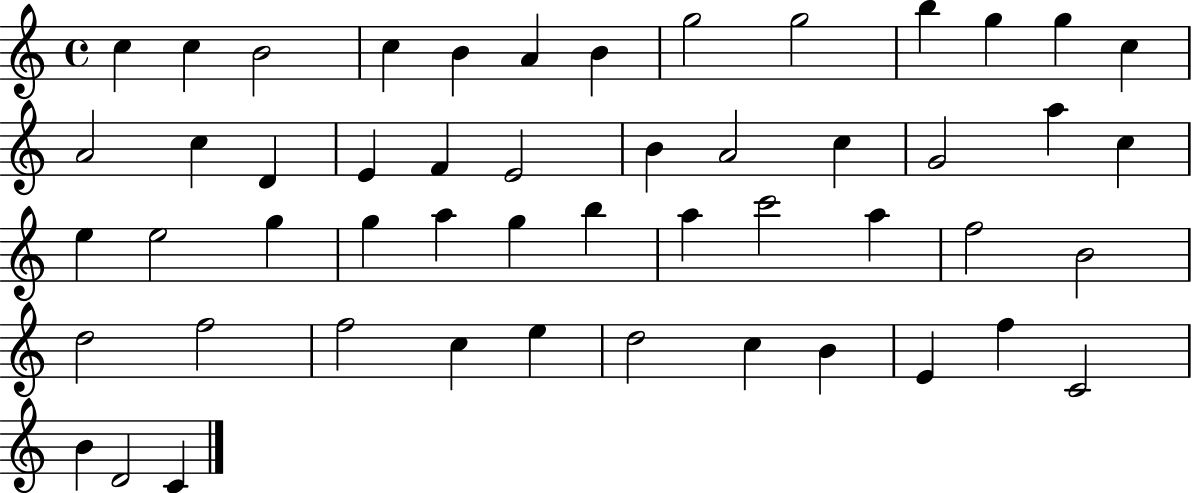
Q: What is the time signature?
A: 4/4